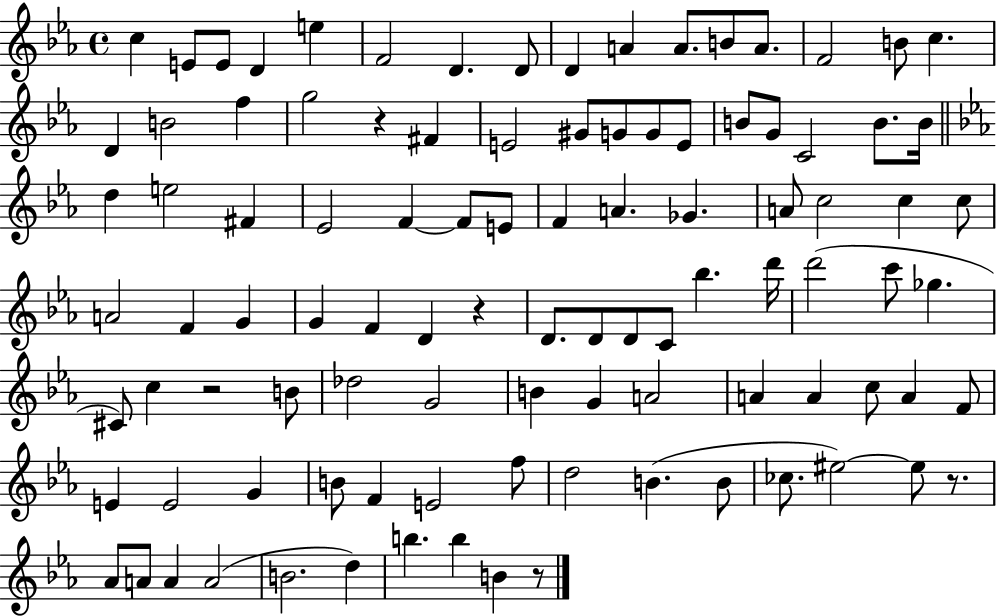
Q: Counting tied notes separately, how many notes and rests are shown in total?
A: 100